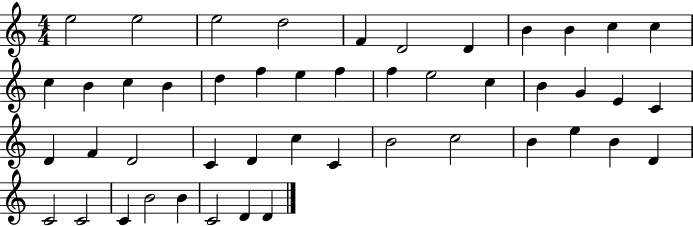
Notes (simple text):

E5/h E5/h E5/h D5/h F4/q D4/h D4/q B4/q B4/q C5/q C5/q C5/q B4/q C5/q B4/q D5/q F5/q E5/q F5/q F5/q E5/h C5/q B4/q G4/q E4/q C4/q D4/q F4/q D4/h C4/q D4/q C5/q C4/q B4/h C5/h B4/q E5/q B4/q D4/q C4/h C4/h C4/q B4/h B4/q C4/h D4/q D4/q